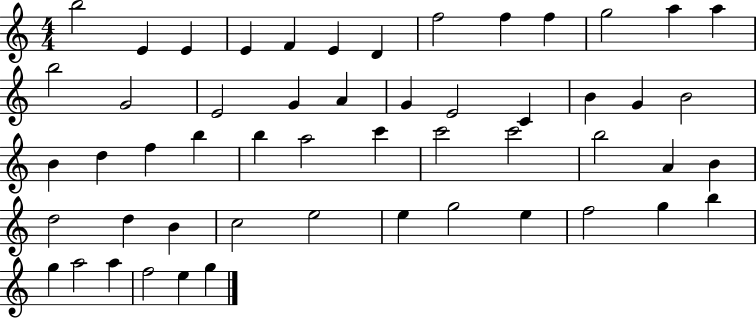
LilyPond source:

{
  \clef treble
  \numericTimeSignature
  \time 4/4
  \key c \major
  b''2 e'4 e'4 | e'4 f'4 e'4 d'4 | f''2 f''4 f''4 | g''2 a''4 a''4 | \break b''2 g'2 | e'2 g'4 a'4 | g'4 e'2 c'4 | b'4 g'4 b'2 | \break b'4 d''4 f''4 b''4 | b''4 a''2 c'''4 | c'''2 c'''2 | b''2 a'4 b'4 | \break d''2 d''4 b'4 | c''2 e''2 | e''4 g''2 e''4 | f''2 g''4 b''4 | \break g''4 a''2 a''4 | f''2 e''4 g''4 | \bar "|."
}